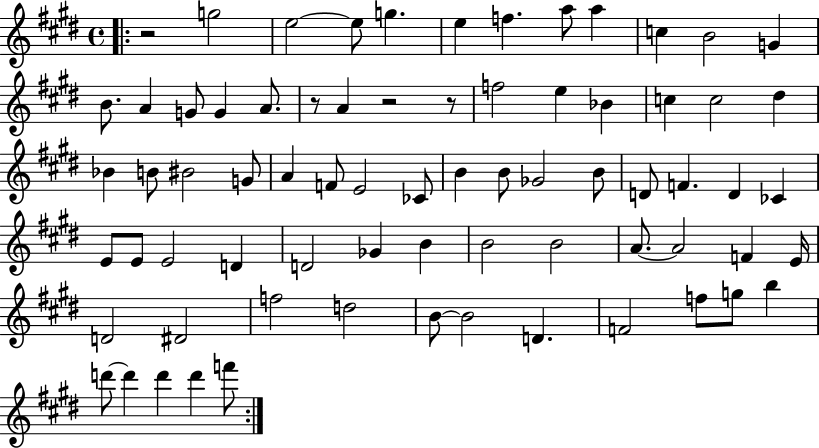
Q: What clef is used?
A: treble